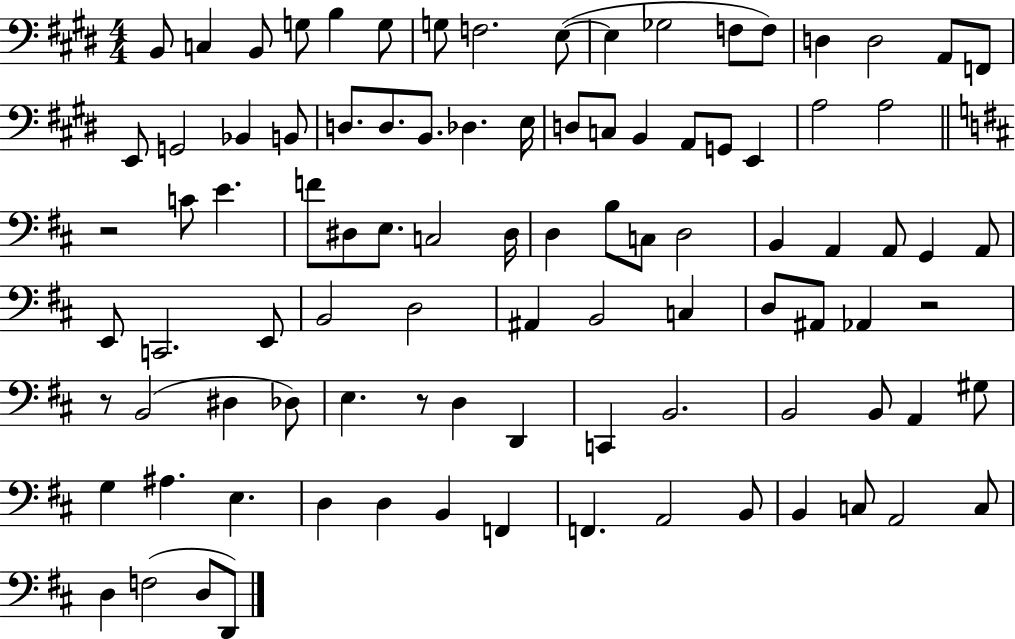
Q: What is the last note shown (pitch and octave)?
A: D2